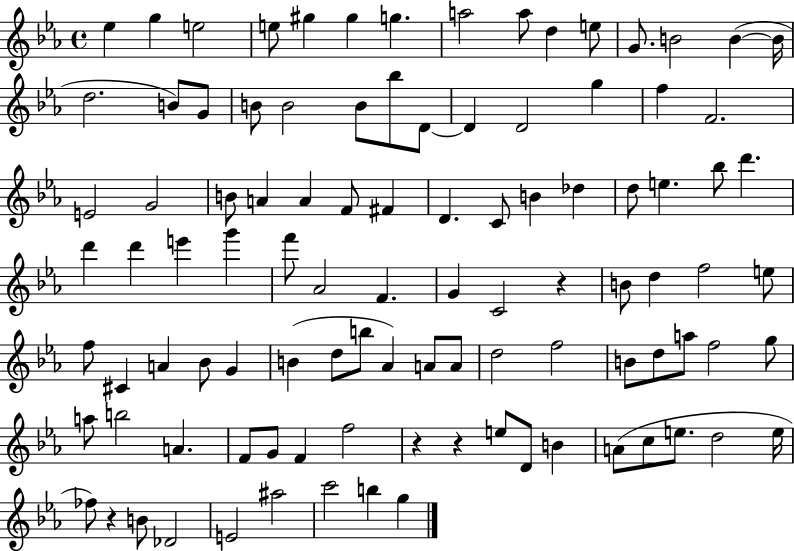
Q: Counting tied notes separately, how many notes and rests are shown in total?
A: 101